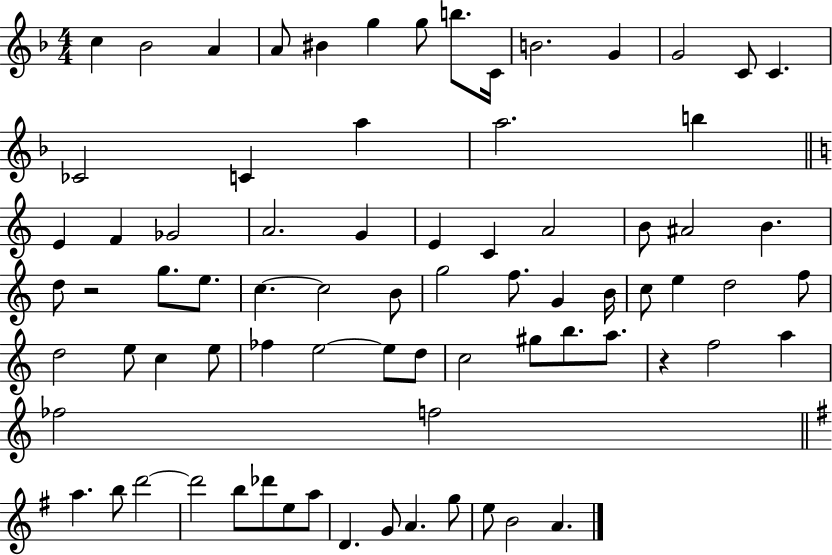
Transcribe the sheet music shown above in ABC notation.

X:1
T:
M:4/4
L:1/8
K:F
c2 B4 A2 | A ^B2 g2 g =b3/2 C/2 | =B6 G2 | G4 C C3 |
_C4 =C2 a2 | a6 =b2 ||
K:Am
E2 F2 _G4 | A6 G2 | E2 C2 A4 | B ^A4 B3 |
d z4 g3/2 e3/2 | c3- c4 B | g4 f3/2 G2 B/2 | c e2 d4 f |
d4 e c2 e | _f2 e4- e d | c4 ^g b3/2 a3/2 | z2 f4 a2 |
_f4 =f4 ||
K:Em
a3 b d'4- | d'4 b _d' e a | D3 G A3 g | e B4 A3 |]